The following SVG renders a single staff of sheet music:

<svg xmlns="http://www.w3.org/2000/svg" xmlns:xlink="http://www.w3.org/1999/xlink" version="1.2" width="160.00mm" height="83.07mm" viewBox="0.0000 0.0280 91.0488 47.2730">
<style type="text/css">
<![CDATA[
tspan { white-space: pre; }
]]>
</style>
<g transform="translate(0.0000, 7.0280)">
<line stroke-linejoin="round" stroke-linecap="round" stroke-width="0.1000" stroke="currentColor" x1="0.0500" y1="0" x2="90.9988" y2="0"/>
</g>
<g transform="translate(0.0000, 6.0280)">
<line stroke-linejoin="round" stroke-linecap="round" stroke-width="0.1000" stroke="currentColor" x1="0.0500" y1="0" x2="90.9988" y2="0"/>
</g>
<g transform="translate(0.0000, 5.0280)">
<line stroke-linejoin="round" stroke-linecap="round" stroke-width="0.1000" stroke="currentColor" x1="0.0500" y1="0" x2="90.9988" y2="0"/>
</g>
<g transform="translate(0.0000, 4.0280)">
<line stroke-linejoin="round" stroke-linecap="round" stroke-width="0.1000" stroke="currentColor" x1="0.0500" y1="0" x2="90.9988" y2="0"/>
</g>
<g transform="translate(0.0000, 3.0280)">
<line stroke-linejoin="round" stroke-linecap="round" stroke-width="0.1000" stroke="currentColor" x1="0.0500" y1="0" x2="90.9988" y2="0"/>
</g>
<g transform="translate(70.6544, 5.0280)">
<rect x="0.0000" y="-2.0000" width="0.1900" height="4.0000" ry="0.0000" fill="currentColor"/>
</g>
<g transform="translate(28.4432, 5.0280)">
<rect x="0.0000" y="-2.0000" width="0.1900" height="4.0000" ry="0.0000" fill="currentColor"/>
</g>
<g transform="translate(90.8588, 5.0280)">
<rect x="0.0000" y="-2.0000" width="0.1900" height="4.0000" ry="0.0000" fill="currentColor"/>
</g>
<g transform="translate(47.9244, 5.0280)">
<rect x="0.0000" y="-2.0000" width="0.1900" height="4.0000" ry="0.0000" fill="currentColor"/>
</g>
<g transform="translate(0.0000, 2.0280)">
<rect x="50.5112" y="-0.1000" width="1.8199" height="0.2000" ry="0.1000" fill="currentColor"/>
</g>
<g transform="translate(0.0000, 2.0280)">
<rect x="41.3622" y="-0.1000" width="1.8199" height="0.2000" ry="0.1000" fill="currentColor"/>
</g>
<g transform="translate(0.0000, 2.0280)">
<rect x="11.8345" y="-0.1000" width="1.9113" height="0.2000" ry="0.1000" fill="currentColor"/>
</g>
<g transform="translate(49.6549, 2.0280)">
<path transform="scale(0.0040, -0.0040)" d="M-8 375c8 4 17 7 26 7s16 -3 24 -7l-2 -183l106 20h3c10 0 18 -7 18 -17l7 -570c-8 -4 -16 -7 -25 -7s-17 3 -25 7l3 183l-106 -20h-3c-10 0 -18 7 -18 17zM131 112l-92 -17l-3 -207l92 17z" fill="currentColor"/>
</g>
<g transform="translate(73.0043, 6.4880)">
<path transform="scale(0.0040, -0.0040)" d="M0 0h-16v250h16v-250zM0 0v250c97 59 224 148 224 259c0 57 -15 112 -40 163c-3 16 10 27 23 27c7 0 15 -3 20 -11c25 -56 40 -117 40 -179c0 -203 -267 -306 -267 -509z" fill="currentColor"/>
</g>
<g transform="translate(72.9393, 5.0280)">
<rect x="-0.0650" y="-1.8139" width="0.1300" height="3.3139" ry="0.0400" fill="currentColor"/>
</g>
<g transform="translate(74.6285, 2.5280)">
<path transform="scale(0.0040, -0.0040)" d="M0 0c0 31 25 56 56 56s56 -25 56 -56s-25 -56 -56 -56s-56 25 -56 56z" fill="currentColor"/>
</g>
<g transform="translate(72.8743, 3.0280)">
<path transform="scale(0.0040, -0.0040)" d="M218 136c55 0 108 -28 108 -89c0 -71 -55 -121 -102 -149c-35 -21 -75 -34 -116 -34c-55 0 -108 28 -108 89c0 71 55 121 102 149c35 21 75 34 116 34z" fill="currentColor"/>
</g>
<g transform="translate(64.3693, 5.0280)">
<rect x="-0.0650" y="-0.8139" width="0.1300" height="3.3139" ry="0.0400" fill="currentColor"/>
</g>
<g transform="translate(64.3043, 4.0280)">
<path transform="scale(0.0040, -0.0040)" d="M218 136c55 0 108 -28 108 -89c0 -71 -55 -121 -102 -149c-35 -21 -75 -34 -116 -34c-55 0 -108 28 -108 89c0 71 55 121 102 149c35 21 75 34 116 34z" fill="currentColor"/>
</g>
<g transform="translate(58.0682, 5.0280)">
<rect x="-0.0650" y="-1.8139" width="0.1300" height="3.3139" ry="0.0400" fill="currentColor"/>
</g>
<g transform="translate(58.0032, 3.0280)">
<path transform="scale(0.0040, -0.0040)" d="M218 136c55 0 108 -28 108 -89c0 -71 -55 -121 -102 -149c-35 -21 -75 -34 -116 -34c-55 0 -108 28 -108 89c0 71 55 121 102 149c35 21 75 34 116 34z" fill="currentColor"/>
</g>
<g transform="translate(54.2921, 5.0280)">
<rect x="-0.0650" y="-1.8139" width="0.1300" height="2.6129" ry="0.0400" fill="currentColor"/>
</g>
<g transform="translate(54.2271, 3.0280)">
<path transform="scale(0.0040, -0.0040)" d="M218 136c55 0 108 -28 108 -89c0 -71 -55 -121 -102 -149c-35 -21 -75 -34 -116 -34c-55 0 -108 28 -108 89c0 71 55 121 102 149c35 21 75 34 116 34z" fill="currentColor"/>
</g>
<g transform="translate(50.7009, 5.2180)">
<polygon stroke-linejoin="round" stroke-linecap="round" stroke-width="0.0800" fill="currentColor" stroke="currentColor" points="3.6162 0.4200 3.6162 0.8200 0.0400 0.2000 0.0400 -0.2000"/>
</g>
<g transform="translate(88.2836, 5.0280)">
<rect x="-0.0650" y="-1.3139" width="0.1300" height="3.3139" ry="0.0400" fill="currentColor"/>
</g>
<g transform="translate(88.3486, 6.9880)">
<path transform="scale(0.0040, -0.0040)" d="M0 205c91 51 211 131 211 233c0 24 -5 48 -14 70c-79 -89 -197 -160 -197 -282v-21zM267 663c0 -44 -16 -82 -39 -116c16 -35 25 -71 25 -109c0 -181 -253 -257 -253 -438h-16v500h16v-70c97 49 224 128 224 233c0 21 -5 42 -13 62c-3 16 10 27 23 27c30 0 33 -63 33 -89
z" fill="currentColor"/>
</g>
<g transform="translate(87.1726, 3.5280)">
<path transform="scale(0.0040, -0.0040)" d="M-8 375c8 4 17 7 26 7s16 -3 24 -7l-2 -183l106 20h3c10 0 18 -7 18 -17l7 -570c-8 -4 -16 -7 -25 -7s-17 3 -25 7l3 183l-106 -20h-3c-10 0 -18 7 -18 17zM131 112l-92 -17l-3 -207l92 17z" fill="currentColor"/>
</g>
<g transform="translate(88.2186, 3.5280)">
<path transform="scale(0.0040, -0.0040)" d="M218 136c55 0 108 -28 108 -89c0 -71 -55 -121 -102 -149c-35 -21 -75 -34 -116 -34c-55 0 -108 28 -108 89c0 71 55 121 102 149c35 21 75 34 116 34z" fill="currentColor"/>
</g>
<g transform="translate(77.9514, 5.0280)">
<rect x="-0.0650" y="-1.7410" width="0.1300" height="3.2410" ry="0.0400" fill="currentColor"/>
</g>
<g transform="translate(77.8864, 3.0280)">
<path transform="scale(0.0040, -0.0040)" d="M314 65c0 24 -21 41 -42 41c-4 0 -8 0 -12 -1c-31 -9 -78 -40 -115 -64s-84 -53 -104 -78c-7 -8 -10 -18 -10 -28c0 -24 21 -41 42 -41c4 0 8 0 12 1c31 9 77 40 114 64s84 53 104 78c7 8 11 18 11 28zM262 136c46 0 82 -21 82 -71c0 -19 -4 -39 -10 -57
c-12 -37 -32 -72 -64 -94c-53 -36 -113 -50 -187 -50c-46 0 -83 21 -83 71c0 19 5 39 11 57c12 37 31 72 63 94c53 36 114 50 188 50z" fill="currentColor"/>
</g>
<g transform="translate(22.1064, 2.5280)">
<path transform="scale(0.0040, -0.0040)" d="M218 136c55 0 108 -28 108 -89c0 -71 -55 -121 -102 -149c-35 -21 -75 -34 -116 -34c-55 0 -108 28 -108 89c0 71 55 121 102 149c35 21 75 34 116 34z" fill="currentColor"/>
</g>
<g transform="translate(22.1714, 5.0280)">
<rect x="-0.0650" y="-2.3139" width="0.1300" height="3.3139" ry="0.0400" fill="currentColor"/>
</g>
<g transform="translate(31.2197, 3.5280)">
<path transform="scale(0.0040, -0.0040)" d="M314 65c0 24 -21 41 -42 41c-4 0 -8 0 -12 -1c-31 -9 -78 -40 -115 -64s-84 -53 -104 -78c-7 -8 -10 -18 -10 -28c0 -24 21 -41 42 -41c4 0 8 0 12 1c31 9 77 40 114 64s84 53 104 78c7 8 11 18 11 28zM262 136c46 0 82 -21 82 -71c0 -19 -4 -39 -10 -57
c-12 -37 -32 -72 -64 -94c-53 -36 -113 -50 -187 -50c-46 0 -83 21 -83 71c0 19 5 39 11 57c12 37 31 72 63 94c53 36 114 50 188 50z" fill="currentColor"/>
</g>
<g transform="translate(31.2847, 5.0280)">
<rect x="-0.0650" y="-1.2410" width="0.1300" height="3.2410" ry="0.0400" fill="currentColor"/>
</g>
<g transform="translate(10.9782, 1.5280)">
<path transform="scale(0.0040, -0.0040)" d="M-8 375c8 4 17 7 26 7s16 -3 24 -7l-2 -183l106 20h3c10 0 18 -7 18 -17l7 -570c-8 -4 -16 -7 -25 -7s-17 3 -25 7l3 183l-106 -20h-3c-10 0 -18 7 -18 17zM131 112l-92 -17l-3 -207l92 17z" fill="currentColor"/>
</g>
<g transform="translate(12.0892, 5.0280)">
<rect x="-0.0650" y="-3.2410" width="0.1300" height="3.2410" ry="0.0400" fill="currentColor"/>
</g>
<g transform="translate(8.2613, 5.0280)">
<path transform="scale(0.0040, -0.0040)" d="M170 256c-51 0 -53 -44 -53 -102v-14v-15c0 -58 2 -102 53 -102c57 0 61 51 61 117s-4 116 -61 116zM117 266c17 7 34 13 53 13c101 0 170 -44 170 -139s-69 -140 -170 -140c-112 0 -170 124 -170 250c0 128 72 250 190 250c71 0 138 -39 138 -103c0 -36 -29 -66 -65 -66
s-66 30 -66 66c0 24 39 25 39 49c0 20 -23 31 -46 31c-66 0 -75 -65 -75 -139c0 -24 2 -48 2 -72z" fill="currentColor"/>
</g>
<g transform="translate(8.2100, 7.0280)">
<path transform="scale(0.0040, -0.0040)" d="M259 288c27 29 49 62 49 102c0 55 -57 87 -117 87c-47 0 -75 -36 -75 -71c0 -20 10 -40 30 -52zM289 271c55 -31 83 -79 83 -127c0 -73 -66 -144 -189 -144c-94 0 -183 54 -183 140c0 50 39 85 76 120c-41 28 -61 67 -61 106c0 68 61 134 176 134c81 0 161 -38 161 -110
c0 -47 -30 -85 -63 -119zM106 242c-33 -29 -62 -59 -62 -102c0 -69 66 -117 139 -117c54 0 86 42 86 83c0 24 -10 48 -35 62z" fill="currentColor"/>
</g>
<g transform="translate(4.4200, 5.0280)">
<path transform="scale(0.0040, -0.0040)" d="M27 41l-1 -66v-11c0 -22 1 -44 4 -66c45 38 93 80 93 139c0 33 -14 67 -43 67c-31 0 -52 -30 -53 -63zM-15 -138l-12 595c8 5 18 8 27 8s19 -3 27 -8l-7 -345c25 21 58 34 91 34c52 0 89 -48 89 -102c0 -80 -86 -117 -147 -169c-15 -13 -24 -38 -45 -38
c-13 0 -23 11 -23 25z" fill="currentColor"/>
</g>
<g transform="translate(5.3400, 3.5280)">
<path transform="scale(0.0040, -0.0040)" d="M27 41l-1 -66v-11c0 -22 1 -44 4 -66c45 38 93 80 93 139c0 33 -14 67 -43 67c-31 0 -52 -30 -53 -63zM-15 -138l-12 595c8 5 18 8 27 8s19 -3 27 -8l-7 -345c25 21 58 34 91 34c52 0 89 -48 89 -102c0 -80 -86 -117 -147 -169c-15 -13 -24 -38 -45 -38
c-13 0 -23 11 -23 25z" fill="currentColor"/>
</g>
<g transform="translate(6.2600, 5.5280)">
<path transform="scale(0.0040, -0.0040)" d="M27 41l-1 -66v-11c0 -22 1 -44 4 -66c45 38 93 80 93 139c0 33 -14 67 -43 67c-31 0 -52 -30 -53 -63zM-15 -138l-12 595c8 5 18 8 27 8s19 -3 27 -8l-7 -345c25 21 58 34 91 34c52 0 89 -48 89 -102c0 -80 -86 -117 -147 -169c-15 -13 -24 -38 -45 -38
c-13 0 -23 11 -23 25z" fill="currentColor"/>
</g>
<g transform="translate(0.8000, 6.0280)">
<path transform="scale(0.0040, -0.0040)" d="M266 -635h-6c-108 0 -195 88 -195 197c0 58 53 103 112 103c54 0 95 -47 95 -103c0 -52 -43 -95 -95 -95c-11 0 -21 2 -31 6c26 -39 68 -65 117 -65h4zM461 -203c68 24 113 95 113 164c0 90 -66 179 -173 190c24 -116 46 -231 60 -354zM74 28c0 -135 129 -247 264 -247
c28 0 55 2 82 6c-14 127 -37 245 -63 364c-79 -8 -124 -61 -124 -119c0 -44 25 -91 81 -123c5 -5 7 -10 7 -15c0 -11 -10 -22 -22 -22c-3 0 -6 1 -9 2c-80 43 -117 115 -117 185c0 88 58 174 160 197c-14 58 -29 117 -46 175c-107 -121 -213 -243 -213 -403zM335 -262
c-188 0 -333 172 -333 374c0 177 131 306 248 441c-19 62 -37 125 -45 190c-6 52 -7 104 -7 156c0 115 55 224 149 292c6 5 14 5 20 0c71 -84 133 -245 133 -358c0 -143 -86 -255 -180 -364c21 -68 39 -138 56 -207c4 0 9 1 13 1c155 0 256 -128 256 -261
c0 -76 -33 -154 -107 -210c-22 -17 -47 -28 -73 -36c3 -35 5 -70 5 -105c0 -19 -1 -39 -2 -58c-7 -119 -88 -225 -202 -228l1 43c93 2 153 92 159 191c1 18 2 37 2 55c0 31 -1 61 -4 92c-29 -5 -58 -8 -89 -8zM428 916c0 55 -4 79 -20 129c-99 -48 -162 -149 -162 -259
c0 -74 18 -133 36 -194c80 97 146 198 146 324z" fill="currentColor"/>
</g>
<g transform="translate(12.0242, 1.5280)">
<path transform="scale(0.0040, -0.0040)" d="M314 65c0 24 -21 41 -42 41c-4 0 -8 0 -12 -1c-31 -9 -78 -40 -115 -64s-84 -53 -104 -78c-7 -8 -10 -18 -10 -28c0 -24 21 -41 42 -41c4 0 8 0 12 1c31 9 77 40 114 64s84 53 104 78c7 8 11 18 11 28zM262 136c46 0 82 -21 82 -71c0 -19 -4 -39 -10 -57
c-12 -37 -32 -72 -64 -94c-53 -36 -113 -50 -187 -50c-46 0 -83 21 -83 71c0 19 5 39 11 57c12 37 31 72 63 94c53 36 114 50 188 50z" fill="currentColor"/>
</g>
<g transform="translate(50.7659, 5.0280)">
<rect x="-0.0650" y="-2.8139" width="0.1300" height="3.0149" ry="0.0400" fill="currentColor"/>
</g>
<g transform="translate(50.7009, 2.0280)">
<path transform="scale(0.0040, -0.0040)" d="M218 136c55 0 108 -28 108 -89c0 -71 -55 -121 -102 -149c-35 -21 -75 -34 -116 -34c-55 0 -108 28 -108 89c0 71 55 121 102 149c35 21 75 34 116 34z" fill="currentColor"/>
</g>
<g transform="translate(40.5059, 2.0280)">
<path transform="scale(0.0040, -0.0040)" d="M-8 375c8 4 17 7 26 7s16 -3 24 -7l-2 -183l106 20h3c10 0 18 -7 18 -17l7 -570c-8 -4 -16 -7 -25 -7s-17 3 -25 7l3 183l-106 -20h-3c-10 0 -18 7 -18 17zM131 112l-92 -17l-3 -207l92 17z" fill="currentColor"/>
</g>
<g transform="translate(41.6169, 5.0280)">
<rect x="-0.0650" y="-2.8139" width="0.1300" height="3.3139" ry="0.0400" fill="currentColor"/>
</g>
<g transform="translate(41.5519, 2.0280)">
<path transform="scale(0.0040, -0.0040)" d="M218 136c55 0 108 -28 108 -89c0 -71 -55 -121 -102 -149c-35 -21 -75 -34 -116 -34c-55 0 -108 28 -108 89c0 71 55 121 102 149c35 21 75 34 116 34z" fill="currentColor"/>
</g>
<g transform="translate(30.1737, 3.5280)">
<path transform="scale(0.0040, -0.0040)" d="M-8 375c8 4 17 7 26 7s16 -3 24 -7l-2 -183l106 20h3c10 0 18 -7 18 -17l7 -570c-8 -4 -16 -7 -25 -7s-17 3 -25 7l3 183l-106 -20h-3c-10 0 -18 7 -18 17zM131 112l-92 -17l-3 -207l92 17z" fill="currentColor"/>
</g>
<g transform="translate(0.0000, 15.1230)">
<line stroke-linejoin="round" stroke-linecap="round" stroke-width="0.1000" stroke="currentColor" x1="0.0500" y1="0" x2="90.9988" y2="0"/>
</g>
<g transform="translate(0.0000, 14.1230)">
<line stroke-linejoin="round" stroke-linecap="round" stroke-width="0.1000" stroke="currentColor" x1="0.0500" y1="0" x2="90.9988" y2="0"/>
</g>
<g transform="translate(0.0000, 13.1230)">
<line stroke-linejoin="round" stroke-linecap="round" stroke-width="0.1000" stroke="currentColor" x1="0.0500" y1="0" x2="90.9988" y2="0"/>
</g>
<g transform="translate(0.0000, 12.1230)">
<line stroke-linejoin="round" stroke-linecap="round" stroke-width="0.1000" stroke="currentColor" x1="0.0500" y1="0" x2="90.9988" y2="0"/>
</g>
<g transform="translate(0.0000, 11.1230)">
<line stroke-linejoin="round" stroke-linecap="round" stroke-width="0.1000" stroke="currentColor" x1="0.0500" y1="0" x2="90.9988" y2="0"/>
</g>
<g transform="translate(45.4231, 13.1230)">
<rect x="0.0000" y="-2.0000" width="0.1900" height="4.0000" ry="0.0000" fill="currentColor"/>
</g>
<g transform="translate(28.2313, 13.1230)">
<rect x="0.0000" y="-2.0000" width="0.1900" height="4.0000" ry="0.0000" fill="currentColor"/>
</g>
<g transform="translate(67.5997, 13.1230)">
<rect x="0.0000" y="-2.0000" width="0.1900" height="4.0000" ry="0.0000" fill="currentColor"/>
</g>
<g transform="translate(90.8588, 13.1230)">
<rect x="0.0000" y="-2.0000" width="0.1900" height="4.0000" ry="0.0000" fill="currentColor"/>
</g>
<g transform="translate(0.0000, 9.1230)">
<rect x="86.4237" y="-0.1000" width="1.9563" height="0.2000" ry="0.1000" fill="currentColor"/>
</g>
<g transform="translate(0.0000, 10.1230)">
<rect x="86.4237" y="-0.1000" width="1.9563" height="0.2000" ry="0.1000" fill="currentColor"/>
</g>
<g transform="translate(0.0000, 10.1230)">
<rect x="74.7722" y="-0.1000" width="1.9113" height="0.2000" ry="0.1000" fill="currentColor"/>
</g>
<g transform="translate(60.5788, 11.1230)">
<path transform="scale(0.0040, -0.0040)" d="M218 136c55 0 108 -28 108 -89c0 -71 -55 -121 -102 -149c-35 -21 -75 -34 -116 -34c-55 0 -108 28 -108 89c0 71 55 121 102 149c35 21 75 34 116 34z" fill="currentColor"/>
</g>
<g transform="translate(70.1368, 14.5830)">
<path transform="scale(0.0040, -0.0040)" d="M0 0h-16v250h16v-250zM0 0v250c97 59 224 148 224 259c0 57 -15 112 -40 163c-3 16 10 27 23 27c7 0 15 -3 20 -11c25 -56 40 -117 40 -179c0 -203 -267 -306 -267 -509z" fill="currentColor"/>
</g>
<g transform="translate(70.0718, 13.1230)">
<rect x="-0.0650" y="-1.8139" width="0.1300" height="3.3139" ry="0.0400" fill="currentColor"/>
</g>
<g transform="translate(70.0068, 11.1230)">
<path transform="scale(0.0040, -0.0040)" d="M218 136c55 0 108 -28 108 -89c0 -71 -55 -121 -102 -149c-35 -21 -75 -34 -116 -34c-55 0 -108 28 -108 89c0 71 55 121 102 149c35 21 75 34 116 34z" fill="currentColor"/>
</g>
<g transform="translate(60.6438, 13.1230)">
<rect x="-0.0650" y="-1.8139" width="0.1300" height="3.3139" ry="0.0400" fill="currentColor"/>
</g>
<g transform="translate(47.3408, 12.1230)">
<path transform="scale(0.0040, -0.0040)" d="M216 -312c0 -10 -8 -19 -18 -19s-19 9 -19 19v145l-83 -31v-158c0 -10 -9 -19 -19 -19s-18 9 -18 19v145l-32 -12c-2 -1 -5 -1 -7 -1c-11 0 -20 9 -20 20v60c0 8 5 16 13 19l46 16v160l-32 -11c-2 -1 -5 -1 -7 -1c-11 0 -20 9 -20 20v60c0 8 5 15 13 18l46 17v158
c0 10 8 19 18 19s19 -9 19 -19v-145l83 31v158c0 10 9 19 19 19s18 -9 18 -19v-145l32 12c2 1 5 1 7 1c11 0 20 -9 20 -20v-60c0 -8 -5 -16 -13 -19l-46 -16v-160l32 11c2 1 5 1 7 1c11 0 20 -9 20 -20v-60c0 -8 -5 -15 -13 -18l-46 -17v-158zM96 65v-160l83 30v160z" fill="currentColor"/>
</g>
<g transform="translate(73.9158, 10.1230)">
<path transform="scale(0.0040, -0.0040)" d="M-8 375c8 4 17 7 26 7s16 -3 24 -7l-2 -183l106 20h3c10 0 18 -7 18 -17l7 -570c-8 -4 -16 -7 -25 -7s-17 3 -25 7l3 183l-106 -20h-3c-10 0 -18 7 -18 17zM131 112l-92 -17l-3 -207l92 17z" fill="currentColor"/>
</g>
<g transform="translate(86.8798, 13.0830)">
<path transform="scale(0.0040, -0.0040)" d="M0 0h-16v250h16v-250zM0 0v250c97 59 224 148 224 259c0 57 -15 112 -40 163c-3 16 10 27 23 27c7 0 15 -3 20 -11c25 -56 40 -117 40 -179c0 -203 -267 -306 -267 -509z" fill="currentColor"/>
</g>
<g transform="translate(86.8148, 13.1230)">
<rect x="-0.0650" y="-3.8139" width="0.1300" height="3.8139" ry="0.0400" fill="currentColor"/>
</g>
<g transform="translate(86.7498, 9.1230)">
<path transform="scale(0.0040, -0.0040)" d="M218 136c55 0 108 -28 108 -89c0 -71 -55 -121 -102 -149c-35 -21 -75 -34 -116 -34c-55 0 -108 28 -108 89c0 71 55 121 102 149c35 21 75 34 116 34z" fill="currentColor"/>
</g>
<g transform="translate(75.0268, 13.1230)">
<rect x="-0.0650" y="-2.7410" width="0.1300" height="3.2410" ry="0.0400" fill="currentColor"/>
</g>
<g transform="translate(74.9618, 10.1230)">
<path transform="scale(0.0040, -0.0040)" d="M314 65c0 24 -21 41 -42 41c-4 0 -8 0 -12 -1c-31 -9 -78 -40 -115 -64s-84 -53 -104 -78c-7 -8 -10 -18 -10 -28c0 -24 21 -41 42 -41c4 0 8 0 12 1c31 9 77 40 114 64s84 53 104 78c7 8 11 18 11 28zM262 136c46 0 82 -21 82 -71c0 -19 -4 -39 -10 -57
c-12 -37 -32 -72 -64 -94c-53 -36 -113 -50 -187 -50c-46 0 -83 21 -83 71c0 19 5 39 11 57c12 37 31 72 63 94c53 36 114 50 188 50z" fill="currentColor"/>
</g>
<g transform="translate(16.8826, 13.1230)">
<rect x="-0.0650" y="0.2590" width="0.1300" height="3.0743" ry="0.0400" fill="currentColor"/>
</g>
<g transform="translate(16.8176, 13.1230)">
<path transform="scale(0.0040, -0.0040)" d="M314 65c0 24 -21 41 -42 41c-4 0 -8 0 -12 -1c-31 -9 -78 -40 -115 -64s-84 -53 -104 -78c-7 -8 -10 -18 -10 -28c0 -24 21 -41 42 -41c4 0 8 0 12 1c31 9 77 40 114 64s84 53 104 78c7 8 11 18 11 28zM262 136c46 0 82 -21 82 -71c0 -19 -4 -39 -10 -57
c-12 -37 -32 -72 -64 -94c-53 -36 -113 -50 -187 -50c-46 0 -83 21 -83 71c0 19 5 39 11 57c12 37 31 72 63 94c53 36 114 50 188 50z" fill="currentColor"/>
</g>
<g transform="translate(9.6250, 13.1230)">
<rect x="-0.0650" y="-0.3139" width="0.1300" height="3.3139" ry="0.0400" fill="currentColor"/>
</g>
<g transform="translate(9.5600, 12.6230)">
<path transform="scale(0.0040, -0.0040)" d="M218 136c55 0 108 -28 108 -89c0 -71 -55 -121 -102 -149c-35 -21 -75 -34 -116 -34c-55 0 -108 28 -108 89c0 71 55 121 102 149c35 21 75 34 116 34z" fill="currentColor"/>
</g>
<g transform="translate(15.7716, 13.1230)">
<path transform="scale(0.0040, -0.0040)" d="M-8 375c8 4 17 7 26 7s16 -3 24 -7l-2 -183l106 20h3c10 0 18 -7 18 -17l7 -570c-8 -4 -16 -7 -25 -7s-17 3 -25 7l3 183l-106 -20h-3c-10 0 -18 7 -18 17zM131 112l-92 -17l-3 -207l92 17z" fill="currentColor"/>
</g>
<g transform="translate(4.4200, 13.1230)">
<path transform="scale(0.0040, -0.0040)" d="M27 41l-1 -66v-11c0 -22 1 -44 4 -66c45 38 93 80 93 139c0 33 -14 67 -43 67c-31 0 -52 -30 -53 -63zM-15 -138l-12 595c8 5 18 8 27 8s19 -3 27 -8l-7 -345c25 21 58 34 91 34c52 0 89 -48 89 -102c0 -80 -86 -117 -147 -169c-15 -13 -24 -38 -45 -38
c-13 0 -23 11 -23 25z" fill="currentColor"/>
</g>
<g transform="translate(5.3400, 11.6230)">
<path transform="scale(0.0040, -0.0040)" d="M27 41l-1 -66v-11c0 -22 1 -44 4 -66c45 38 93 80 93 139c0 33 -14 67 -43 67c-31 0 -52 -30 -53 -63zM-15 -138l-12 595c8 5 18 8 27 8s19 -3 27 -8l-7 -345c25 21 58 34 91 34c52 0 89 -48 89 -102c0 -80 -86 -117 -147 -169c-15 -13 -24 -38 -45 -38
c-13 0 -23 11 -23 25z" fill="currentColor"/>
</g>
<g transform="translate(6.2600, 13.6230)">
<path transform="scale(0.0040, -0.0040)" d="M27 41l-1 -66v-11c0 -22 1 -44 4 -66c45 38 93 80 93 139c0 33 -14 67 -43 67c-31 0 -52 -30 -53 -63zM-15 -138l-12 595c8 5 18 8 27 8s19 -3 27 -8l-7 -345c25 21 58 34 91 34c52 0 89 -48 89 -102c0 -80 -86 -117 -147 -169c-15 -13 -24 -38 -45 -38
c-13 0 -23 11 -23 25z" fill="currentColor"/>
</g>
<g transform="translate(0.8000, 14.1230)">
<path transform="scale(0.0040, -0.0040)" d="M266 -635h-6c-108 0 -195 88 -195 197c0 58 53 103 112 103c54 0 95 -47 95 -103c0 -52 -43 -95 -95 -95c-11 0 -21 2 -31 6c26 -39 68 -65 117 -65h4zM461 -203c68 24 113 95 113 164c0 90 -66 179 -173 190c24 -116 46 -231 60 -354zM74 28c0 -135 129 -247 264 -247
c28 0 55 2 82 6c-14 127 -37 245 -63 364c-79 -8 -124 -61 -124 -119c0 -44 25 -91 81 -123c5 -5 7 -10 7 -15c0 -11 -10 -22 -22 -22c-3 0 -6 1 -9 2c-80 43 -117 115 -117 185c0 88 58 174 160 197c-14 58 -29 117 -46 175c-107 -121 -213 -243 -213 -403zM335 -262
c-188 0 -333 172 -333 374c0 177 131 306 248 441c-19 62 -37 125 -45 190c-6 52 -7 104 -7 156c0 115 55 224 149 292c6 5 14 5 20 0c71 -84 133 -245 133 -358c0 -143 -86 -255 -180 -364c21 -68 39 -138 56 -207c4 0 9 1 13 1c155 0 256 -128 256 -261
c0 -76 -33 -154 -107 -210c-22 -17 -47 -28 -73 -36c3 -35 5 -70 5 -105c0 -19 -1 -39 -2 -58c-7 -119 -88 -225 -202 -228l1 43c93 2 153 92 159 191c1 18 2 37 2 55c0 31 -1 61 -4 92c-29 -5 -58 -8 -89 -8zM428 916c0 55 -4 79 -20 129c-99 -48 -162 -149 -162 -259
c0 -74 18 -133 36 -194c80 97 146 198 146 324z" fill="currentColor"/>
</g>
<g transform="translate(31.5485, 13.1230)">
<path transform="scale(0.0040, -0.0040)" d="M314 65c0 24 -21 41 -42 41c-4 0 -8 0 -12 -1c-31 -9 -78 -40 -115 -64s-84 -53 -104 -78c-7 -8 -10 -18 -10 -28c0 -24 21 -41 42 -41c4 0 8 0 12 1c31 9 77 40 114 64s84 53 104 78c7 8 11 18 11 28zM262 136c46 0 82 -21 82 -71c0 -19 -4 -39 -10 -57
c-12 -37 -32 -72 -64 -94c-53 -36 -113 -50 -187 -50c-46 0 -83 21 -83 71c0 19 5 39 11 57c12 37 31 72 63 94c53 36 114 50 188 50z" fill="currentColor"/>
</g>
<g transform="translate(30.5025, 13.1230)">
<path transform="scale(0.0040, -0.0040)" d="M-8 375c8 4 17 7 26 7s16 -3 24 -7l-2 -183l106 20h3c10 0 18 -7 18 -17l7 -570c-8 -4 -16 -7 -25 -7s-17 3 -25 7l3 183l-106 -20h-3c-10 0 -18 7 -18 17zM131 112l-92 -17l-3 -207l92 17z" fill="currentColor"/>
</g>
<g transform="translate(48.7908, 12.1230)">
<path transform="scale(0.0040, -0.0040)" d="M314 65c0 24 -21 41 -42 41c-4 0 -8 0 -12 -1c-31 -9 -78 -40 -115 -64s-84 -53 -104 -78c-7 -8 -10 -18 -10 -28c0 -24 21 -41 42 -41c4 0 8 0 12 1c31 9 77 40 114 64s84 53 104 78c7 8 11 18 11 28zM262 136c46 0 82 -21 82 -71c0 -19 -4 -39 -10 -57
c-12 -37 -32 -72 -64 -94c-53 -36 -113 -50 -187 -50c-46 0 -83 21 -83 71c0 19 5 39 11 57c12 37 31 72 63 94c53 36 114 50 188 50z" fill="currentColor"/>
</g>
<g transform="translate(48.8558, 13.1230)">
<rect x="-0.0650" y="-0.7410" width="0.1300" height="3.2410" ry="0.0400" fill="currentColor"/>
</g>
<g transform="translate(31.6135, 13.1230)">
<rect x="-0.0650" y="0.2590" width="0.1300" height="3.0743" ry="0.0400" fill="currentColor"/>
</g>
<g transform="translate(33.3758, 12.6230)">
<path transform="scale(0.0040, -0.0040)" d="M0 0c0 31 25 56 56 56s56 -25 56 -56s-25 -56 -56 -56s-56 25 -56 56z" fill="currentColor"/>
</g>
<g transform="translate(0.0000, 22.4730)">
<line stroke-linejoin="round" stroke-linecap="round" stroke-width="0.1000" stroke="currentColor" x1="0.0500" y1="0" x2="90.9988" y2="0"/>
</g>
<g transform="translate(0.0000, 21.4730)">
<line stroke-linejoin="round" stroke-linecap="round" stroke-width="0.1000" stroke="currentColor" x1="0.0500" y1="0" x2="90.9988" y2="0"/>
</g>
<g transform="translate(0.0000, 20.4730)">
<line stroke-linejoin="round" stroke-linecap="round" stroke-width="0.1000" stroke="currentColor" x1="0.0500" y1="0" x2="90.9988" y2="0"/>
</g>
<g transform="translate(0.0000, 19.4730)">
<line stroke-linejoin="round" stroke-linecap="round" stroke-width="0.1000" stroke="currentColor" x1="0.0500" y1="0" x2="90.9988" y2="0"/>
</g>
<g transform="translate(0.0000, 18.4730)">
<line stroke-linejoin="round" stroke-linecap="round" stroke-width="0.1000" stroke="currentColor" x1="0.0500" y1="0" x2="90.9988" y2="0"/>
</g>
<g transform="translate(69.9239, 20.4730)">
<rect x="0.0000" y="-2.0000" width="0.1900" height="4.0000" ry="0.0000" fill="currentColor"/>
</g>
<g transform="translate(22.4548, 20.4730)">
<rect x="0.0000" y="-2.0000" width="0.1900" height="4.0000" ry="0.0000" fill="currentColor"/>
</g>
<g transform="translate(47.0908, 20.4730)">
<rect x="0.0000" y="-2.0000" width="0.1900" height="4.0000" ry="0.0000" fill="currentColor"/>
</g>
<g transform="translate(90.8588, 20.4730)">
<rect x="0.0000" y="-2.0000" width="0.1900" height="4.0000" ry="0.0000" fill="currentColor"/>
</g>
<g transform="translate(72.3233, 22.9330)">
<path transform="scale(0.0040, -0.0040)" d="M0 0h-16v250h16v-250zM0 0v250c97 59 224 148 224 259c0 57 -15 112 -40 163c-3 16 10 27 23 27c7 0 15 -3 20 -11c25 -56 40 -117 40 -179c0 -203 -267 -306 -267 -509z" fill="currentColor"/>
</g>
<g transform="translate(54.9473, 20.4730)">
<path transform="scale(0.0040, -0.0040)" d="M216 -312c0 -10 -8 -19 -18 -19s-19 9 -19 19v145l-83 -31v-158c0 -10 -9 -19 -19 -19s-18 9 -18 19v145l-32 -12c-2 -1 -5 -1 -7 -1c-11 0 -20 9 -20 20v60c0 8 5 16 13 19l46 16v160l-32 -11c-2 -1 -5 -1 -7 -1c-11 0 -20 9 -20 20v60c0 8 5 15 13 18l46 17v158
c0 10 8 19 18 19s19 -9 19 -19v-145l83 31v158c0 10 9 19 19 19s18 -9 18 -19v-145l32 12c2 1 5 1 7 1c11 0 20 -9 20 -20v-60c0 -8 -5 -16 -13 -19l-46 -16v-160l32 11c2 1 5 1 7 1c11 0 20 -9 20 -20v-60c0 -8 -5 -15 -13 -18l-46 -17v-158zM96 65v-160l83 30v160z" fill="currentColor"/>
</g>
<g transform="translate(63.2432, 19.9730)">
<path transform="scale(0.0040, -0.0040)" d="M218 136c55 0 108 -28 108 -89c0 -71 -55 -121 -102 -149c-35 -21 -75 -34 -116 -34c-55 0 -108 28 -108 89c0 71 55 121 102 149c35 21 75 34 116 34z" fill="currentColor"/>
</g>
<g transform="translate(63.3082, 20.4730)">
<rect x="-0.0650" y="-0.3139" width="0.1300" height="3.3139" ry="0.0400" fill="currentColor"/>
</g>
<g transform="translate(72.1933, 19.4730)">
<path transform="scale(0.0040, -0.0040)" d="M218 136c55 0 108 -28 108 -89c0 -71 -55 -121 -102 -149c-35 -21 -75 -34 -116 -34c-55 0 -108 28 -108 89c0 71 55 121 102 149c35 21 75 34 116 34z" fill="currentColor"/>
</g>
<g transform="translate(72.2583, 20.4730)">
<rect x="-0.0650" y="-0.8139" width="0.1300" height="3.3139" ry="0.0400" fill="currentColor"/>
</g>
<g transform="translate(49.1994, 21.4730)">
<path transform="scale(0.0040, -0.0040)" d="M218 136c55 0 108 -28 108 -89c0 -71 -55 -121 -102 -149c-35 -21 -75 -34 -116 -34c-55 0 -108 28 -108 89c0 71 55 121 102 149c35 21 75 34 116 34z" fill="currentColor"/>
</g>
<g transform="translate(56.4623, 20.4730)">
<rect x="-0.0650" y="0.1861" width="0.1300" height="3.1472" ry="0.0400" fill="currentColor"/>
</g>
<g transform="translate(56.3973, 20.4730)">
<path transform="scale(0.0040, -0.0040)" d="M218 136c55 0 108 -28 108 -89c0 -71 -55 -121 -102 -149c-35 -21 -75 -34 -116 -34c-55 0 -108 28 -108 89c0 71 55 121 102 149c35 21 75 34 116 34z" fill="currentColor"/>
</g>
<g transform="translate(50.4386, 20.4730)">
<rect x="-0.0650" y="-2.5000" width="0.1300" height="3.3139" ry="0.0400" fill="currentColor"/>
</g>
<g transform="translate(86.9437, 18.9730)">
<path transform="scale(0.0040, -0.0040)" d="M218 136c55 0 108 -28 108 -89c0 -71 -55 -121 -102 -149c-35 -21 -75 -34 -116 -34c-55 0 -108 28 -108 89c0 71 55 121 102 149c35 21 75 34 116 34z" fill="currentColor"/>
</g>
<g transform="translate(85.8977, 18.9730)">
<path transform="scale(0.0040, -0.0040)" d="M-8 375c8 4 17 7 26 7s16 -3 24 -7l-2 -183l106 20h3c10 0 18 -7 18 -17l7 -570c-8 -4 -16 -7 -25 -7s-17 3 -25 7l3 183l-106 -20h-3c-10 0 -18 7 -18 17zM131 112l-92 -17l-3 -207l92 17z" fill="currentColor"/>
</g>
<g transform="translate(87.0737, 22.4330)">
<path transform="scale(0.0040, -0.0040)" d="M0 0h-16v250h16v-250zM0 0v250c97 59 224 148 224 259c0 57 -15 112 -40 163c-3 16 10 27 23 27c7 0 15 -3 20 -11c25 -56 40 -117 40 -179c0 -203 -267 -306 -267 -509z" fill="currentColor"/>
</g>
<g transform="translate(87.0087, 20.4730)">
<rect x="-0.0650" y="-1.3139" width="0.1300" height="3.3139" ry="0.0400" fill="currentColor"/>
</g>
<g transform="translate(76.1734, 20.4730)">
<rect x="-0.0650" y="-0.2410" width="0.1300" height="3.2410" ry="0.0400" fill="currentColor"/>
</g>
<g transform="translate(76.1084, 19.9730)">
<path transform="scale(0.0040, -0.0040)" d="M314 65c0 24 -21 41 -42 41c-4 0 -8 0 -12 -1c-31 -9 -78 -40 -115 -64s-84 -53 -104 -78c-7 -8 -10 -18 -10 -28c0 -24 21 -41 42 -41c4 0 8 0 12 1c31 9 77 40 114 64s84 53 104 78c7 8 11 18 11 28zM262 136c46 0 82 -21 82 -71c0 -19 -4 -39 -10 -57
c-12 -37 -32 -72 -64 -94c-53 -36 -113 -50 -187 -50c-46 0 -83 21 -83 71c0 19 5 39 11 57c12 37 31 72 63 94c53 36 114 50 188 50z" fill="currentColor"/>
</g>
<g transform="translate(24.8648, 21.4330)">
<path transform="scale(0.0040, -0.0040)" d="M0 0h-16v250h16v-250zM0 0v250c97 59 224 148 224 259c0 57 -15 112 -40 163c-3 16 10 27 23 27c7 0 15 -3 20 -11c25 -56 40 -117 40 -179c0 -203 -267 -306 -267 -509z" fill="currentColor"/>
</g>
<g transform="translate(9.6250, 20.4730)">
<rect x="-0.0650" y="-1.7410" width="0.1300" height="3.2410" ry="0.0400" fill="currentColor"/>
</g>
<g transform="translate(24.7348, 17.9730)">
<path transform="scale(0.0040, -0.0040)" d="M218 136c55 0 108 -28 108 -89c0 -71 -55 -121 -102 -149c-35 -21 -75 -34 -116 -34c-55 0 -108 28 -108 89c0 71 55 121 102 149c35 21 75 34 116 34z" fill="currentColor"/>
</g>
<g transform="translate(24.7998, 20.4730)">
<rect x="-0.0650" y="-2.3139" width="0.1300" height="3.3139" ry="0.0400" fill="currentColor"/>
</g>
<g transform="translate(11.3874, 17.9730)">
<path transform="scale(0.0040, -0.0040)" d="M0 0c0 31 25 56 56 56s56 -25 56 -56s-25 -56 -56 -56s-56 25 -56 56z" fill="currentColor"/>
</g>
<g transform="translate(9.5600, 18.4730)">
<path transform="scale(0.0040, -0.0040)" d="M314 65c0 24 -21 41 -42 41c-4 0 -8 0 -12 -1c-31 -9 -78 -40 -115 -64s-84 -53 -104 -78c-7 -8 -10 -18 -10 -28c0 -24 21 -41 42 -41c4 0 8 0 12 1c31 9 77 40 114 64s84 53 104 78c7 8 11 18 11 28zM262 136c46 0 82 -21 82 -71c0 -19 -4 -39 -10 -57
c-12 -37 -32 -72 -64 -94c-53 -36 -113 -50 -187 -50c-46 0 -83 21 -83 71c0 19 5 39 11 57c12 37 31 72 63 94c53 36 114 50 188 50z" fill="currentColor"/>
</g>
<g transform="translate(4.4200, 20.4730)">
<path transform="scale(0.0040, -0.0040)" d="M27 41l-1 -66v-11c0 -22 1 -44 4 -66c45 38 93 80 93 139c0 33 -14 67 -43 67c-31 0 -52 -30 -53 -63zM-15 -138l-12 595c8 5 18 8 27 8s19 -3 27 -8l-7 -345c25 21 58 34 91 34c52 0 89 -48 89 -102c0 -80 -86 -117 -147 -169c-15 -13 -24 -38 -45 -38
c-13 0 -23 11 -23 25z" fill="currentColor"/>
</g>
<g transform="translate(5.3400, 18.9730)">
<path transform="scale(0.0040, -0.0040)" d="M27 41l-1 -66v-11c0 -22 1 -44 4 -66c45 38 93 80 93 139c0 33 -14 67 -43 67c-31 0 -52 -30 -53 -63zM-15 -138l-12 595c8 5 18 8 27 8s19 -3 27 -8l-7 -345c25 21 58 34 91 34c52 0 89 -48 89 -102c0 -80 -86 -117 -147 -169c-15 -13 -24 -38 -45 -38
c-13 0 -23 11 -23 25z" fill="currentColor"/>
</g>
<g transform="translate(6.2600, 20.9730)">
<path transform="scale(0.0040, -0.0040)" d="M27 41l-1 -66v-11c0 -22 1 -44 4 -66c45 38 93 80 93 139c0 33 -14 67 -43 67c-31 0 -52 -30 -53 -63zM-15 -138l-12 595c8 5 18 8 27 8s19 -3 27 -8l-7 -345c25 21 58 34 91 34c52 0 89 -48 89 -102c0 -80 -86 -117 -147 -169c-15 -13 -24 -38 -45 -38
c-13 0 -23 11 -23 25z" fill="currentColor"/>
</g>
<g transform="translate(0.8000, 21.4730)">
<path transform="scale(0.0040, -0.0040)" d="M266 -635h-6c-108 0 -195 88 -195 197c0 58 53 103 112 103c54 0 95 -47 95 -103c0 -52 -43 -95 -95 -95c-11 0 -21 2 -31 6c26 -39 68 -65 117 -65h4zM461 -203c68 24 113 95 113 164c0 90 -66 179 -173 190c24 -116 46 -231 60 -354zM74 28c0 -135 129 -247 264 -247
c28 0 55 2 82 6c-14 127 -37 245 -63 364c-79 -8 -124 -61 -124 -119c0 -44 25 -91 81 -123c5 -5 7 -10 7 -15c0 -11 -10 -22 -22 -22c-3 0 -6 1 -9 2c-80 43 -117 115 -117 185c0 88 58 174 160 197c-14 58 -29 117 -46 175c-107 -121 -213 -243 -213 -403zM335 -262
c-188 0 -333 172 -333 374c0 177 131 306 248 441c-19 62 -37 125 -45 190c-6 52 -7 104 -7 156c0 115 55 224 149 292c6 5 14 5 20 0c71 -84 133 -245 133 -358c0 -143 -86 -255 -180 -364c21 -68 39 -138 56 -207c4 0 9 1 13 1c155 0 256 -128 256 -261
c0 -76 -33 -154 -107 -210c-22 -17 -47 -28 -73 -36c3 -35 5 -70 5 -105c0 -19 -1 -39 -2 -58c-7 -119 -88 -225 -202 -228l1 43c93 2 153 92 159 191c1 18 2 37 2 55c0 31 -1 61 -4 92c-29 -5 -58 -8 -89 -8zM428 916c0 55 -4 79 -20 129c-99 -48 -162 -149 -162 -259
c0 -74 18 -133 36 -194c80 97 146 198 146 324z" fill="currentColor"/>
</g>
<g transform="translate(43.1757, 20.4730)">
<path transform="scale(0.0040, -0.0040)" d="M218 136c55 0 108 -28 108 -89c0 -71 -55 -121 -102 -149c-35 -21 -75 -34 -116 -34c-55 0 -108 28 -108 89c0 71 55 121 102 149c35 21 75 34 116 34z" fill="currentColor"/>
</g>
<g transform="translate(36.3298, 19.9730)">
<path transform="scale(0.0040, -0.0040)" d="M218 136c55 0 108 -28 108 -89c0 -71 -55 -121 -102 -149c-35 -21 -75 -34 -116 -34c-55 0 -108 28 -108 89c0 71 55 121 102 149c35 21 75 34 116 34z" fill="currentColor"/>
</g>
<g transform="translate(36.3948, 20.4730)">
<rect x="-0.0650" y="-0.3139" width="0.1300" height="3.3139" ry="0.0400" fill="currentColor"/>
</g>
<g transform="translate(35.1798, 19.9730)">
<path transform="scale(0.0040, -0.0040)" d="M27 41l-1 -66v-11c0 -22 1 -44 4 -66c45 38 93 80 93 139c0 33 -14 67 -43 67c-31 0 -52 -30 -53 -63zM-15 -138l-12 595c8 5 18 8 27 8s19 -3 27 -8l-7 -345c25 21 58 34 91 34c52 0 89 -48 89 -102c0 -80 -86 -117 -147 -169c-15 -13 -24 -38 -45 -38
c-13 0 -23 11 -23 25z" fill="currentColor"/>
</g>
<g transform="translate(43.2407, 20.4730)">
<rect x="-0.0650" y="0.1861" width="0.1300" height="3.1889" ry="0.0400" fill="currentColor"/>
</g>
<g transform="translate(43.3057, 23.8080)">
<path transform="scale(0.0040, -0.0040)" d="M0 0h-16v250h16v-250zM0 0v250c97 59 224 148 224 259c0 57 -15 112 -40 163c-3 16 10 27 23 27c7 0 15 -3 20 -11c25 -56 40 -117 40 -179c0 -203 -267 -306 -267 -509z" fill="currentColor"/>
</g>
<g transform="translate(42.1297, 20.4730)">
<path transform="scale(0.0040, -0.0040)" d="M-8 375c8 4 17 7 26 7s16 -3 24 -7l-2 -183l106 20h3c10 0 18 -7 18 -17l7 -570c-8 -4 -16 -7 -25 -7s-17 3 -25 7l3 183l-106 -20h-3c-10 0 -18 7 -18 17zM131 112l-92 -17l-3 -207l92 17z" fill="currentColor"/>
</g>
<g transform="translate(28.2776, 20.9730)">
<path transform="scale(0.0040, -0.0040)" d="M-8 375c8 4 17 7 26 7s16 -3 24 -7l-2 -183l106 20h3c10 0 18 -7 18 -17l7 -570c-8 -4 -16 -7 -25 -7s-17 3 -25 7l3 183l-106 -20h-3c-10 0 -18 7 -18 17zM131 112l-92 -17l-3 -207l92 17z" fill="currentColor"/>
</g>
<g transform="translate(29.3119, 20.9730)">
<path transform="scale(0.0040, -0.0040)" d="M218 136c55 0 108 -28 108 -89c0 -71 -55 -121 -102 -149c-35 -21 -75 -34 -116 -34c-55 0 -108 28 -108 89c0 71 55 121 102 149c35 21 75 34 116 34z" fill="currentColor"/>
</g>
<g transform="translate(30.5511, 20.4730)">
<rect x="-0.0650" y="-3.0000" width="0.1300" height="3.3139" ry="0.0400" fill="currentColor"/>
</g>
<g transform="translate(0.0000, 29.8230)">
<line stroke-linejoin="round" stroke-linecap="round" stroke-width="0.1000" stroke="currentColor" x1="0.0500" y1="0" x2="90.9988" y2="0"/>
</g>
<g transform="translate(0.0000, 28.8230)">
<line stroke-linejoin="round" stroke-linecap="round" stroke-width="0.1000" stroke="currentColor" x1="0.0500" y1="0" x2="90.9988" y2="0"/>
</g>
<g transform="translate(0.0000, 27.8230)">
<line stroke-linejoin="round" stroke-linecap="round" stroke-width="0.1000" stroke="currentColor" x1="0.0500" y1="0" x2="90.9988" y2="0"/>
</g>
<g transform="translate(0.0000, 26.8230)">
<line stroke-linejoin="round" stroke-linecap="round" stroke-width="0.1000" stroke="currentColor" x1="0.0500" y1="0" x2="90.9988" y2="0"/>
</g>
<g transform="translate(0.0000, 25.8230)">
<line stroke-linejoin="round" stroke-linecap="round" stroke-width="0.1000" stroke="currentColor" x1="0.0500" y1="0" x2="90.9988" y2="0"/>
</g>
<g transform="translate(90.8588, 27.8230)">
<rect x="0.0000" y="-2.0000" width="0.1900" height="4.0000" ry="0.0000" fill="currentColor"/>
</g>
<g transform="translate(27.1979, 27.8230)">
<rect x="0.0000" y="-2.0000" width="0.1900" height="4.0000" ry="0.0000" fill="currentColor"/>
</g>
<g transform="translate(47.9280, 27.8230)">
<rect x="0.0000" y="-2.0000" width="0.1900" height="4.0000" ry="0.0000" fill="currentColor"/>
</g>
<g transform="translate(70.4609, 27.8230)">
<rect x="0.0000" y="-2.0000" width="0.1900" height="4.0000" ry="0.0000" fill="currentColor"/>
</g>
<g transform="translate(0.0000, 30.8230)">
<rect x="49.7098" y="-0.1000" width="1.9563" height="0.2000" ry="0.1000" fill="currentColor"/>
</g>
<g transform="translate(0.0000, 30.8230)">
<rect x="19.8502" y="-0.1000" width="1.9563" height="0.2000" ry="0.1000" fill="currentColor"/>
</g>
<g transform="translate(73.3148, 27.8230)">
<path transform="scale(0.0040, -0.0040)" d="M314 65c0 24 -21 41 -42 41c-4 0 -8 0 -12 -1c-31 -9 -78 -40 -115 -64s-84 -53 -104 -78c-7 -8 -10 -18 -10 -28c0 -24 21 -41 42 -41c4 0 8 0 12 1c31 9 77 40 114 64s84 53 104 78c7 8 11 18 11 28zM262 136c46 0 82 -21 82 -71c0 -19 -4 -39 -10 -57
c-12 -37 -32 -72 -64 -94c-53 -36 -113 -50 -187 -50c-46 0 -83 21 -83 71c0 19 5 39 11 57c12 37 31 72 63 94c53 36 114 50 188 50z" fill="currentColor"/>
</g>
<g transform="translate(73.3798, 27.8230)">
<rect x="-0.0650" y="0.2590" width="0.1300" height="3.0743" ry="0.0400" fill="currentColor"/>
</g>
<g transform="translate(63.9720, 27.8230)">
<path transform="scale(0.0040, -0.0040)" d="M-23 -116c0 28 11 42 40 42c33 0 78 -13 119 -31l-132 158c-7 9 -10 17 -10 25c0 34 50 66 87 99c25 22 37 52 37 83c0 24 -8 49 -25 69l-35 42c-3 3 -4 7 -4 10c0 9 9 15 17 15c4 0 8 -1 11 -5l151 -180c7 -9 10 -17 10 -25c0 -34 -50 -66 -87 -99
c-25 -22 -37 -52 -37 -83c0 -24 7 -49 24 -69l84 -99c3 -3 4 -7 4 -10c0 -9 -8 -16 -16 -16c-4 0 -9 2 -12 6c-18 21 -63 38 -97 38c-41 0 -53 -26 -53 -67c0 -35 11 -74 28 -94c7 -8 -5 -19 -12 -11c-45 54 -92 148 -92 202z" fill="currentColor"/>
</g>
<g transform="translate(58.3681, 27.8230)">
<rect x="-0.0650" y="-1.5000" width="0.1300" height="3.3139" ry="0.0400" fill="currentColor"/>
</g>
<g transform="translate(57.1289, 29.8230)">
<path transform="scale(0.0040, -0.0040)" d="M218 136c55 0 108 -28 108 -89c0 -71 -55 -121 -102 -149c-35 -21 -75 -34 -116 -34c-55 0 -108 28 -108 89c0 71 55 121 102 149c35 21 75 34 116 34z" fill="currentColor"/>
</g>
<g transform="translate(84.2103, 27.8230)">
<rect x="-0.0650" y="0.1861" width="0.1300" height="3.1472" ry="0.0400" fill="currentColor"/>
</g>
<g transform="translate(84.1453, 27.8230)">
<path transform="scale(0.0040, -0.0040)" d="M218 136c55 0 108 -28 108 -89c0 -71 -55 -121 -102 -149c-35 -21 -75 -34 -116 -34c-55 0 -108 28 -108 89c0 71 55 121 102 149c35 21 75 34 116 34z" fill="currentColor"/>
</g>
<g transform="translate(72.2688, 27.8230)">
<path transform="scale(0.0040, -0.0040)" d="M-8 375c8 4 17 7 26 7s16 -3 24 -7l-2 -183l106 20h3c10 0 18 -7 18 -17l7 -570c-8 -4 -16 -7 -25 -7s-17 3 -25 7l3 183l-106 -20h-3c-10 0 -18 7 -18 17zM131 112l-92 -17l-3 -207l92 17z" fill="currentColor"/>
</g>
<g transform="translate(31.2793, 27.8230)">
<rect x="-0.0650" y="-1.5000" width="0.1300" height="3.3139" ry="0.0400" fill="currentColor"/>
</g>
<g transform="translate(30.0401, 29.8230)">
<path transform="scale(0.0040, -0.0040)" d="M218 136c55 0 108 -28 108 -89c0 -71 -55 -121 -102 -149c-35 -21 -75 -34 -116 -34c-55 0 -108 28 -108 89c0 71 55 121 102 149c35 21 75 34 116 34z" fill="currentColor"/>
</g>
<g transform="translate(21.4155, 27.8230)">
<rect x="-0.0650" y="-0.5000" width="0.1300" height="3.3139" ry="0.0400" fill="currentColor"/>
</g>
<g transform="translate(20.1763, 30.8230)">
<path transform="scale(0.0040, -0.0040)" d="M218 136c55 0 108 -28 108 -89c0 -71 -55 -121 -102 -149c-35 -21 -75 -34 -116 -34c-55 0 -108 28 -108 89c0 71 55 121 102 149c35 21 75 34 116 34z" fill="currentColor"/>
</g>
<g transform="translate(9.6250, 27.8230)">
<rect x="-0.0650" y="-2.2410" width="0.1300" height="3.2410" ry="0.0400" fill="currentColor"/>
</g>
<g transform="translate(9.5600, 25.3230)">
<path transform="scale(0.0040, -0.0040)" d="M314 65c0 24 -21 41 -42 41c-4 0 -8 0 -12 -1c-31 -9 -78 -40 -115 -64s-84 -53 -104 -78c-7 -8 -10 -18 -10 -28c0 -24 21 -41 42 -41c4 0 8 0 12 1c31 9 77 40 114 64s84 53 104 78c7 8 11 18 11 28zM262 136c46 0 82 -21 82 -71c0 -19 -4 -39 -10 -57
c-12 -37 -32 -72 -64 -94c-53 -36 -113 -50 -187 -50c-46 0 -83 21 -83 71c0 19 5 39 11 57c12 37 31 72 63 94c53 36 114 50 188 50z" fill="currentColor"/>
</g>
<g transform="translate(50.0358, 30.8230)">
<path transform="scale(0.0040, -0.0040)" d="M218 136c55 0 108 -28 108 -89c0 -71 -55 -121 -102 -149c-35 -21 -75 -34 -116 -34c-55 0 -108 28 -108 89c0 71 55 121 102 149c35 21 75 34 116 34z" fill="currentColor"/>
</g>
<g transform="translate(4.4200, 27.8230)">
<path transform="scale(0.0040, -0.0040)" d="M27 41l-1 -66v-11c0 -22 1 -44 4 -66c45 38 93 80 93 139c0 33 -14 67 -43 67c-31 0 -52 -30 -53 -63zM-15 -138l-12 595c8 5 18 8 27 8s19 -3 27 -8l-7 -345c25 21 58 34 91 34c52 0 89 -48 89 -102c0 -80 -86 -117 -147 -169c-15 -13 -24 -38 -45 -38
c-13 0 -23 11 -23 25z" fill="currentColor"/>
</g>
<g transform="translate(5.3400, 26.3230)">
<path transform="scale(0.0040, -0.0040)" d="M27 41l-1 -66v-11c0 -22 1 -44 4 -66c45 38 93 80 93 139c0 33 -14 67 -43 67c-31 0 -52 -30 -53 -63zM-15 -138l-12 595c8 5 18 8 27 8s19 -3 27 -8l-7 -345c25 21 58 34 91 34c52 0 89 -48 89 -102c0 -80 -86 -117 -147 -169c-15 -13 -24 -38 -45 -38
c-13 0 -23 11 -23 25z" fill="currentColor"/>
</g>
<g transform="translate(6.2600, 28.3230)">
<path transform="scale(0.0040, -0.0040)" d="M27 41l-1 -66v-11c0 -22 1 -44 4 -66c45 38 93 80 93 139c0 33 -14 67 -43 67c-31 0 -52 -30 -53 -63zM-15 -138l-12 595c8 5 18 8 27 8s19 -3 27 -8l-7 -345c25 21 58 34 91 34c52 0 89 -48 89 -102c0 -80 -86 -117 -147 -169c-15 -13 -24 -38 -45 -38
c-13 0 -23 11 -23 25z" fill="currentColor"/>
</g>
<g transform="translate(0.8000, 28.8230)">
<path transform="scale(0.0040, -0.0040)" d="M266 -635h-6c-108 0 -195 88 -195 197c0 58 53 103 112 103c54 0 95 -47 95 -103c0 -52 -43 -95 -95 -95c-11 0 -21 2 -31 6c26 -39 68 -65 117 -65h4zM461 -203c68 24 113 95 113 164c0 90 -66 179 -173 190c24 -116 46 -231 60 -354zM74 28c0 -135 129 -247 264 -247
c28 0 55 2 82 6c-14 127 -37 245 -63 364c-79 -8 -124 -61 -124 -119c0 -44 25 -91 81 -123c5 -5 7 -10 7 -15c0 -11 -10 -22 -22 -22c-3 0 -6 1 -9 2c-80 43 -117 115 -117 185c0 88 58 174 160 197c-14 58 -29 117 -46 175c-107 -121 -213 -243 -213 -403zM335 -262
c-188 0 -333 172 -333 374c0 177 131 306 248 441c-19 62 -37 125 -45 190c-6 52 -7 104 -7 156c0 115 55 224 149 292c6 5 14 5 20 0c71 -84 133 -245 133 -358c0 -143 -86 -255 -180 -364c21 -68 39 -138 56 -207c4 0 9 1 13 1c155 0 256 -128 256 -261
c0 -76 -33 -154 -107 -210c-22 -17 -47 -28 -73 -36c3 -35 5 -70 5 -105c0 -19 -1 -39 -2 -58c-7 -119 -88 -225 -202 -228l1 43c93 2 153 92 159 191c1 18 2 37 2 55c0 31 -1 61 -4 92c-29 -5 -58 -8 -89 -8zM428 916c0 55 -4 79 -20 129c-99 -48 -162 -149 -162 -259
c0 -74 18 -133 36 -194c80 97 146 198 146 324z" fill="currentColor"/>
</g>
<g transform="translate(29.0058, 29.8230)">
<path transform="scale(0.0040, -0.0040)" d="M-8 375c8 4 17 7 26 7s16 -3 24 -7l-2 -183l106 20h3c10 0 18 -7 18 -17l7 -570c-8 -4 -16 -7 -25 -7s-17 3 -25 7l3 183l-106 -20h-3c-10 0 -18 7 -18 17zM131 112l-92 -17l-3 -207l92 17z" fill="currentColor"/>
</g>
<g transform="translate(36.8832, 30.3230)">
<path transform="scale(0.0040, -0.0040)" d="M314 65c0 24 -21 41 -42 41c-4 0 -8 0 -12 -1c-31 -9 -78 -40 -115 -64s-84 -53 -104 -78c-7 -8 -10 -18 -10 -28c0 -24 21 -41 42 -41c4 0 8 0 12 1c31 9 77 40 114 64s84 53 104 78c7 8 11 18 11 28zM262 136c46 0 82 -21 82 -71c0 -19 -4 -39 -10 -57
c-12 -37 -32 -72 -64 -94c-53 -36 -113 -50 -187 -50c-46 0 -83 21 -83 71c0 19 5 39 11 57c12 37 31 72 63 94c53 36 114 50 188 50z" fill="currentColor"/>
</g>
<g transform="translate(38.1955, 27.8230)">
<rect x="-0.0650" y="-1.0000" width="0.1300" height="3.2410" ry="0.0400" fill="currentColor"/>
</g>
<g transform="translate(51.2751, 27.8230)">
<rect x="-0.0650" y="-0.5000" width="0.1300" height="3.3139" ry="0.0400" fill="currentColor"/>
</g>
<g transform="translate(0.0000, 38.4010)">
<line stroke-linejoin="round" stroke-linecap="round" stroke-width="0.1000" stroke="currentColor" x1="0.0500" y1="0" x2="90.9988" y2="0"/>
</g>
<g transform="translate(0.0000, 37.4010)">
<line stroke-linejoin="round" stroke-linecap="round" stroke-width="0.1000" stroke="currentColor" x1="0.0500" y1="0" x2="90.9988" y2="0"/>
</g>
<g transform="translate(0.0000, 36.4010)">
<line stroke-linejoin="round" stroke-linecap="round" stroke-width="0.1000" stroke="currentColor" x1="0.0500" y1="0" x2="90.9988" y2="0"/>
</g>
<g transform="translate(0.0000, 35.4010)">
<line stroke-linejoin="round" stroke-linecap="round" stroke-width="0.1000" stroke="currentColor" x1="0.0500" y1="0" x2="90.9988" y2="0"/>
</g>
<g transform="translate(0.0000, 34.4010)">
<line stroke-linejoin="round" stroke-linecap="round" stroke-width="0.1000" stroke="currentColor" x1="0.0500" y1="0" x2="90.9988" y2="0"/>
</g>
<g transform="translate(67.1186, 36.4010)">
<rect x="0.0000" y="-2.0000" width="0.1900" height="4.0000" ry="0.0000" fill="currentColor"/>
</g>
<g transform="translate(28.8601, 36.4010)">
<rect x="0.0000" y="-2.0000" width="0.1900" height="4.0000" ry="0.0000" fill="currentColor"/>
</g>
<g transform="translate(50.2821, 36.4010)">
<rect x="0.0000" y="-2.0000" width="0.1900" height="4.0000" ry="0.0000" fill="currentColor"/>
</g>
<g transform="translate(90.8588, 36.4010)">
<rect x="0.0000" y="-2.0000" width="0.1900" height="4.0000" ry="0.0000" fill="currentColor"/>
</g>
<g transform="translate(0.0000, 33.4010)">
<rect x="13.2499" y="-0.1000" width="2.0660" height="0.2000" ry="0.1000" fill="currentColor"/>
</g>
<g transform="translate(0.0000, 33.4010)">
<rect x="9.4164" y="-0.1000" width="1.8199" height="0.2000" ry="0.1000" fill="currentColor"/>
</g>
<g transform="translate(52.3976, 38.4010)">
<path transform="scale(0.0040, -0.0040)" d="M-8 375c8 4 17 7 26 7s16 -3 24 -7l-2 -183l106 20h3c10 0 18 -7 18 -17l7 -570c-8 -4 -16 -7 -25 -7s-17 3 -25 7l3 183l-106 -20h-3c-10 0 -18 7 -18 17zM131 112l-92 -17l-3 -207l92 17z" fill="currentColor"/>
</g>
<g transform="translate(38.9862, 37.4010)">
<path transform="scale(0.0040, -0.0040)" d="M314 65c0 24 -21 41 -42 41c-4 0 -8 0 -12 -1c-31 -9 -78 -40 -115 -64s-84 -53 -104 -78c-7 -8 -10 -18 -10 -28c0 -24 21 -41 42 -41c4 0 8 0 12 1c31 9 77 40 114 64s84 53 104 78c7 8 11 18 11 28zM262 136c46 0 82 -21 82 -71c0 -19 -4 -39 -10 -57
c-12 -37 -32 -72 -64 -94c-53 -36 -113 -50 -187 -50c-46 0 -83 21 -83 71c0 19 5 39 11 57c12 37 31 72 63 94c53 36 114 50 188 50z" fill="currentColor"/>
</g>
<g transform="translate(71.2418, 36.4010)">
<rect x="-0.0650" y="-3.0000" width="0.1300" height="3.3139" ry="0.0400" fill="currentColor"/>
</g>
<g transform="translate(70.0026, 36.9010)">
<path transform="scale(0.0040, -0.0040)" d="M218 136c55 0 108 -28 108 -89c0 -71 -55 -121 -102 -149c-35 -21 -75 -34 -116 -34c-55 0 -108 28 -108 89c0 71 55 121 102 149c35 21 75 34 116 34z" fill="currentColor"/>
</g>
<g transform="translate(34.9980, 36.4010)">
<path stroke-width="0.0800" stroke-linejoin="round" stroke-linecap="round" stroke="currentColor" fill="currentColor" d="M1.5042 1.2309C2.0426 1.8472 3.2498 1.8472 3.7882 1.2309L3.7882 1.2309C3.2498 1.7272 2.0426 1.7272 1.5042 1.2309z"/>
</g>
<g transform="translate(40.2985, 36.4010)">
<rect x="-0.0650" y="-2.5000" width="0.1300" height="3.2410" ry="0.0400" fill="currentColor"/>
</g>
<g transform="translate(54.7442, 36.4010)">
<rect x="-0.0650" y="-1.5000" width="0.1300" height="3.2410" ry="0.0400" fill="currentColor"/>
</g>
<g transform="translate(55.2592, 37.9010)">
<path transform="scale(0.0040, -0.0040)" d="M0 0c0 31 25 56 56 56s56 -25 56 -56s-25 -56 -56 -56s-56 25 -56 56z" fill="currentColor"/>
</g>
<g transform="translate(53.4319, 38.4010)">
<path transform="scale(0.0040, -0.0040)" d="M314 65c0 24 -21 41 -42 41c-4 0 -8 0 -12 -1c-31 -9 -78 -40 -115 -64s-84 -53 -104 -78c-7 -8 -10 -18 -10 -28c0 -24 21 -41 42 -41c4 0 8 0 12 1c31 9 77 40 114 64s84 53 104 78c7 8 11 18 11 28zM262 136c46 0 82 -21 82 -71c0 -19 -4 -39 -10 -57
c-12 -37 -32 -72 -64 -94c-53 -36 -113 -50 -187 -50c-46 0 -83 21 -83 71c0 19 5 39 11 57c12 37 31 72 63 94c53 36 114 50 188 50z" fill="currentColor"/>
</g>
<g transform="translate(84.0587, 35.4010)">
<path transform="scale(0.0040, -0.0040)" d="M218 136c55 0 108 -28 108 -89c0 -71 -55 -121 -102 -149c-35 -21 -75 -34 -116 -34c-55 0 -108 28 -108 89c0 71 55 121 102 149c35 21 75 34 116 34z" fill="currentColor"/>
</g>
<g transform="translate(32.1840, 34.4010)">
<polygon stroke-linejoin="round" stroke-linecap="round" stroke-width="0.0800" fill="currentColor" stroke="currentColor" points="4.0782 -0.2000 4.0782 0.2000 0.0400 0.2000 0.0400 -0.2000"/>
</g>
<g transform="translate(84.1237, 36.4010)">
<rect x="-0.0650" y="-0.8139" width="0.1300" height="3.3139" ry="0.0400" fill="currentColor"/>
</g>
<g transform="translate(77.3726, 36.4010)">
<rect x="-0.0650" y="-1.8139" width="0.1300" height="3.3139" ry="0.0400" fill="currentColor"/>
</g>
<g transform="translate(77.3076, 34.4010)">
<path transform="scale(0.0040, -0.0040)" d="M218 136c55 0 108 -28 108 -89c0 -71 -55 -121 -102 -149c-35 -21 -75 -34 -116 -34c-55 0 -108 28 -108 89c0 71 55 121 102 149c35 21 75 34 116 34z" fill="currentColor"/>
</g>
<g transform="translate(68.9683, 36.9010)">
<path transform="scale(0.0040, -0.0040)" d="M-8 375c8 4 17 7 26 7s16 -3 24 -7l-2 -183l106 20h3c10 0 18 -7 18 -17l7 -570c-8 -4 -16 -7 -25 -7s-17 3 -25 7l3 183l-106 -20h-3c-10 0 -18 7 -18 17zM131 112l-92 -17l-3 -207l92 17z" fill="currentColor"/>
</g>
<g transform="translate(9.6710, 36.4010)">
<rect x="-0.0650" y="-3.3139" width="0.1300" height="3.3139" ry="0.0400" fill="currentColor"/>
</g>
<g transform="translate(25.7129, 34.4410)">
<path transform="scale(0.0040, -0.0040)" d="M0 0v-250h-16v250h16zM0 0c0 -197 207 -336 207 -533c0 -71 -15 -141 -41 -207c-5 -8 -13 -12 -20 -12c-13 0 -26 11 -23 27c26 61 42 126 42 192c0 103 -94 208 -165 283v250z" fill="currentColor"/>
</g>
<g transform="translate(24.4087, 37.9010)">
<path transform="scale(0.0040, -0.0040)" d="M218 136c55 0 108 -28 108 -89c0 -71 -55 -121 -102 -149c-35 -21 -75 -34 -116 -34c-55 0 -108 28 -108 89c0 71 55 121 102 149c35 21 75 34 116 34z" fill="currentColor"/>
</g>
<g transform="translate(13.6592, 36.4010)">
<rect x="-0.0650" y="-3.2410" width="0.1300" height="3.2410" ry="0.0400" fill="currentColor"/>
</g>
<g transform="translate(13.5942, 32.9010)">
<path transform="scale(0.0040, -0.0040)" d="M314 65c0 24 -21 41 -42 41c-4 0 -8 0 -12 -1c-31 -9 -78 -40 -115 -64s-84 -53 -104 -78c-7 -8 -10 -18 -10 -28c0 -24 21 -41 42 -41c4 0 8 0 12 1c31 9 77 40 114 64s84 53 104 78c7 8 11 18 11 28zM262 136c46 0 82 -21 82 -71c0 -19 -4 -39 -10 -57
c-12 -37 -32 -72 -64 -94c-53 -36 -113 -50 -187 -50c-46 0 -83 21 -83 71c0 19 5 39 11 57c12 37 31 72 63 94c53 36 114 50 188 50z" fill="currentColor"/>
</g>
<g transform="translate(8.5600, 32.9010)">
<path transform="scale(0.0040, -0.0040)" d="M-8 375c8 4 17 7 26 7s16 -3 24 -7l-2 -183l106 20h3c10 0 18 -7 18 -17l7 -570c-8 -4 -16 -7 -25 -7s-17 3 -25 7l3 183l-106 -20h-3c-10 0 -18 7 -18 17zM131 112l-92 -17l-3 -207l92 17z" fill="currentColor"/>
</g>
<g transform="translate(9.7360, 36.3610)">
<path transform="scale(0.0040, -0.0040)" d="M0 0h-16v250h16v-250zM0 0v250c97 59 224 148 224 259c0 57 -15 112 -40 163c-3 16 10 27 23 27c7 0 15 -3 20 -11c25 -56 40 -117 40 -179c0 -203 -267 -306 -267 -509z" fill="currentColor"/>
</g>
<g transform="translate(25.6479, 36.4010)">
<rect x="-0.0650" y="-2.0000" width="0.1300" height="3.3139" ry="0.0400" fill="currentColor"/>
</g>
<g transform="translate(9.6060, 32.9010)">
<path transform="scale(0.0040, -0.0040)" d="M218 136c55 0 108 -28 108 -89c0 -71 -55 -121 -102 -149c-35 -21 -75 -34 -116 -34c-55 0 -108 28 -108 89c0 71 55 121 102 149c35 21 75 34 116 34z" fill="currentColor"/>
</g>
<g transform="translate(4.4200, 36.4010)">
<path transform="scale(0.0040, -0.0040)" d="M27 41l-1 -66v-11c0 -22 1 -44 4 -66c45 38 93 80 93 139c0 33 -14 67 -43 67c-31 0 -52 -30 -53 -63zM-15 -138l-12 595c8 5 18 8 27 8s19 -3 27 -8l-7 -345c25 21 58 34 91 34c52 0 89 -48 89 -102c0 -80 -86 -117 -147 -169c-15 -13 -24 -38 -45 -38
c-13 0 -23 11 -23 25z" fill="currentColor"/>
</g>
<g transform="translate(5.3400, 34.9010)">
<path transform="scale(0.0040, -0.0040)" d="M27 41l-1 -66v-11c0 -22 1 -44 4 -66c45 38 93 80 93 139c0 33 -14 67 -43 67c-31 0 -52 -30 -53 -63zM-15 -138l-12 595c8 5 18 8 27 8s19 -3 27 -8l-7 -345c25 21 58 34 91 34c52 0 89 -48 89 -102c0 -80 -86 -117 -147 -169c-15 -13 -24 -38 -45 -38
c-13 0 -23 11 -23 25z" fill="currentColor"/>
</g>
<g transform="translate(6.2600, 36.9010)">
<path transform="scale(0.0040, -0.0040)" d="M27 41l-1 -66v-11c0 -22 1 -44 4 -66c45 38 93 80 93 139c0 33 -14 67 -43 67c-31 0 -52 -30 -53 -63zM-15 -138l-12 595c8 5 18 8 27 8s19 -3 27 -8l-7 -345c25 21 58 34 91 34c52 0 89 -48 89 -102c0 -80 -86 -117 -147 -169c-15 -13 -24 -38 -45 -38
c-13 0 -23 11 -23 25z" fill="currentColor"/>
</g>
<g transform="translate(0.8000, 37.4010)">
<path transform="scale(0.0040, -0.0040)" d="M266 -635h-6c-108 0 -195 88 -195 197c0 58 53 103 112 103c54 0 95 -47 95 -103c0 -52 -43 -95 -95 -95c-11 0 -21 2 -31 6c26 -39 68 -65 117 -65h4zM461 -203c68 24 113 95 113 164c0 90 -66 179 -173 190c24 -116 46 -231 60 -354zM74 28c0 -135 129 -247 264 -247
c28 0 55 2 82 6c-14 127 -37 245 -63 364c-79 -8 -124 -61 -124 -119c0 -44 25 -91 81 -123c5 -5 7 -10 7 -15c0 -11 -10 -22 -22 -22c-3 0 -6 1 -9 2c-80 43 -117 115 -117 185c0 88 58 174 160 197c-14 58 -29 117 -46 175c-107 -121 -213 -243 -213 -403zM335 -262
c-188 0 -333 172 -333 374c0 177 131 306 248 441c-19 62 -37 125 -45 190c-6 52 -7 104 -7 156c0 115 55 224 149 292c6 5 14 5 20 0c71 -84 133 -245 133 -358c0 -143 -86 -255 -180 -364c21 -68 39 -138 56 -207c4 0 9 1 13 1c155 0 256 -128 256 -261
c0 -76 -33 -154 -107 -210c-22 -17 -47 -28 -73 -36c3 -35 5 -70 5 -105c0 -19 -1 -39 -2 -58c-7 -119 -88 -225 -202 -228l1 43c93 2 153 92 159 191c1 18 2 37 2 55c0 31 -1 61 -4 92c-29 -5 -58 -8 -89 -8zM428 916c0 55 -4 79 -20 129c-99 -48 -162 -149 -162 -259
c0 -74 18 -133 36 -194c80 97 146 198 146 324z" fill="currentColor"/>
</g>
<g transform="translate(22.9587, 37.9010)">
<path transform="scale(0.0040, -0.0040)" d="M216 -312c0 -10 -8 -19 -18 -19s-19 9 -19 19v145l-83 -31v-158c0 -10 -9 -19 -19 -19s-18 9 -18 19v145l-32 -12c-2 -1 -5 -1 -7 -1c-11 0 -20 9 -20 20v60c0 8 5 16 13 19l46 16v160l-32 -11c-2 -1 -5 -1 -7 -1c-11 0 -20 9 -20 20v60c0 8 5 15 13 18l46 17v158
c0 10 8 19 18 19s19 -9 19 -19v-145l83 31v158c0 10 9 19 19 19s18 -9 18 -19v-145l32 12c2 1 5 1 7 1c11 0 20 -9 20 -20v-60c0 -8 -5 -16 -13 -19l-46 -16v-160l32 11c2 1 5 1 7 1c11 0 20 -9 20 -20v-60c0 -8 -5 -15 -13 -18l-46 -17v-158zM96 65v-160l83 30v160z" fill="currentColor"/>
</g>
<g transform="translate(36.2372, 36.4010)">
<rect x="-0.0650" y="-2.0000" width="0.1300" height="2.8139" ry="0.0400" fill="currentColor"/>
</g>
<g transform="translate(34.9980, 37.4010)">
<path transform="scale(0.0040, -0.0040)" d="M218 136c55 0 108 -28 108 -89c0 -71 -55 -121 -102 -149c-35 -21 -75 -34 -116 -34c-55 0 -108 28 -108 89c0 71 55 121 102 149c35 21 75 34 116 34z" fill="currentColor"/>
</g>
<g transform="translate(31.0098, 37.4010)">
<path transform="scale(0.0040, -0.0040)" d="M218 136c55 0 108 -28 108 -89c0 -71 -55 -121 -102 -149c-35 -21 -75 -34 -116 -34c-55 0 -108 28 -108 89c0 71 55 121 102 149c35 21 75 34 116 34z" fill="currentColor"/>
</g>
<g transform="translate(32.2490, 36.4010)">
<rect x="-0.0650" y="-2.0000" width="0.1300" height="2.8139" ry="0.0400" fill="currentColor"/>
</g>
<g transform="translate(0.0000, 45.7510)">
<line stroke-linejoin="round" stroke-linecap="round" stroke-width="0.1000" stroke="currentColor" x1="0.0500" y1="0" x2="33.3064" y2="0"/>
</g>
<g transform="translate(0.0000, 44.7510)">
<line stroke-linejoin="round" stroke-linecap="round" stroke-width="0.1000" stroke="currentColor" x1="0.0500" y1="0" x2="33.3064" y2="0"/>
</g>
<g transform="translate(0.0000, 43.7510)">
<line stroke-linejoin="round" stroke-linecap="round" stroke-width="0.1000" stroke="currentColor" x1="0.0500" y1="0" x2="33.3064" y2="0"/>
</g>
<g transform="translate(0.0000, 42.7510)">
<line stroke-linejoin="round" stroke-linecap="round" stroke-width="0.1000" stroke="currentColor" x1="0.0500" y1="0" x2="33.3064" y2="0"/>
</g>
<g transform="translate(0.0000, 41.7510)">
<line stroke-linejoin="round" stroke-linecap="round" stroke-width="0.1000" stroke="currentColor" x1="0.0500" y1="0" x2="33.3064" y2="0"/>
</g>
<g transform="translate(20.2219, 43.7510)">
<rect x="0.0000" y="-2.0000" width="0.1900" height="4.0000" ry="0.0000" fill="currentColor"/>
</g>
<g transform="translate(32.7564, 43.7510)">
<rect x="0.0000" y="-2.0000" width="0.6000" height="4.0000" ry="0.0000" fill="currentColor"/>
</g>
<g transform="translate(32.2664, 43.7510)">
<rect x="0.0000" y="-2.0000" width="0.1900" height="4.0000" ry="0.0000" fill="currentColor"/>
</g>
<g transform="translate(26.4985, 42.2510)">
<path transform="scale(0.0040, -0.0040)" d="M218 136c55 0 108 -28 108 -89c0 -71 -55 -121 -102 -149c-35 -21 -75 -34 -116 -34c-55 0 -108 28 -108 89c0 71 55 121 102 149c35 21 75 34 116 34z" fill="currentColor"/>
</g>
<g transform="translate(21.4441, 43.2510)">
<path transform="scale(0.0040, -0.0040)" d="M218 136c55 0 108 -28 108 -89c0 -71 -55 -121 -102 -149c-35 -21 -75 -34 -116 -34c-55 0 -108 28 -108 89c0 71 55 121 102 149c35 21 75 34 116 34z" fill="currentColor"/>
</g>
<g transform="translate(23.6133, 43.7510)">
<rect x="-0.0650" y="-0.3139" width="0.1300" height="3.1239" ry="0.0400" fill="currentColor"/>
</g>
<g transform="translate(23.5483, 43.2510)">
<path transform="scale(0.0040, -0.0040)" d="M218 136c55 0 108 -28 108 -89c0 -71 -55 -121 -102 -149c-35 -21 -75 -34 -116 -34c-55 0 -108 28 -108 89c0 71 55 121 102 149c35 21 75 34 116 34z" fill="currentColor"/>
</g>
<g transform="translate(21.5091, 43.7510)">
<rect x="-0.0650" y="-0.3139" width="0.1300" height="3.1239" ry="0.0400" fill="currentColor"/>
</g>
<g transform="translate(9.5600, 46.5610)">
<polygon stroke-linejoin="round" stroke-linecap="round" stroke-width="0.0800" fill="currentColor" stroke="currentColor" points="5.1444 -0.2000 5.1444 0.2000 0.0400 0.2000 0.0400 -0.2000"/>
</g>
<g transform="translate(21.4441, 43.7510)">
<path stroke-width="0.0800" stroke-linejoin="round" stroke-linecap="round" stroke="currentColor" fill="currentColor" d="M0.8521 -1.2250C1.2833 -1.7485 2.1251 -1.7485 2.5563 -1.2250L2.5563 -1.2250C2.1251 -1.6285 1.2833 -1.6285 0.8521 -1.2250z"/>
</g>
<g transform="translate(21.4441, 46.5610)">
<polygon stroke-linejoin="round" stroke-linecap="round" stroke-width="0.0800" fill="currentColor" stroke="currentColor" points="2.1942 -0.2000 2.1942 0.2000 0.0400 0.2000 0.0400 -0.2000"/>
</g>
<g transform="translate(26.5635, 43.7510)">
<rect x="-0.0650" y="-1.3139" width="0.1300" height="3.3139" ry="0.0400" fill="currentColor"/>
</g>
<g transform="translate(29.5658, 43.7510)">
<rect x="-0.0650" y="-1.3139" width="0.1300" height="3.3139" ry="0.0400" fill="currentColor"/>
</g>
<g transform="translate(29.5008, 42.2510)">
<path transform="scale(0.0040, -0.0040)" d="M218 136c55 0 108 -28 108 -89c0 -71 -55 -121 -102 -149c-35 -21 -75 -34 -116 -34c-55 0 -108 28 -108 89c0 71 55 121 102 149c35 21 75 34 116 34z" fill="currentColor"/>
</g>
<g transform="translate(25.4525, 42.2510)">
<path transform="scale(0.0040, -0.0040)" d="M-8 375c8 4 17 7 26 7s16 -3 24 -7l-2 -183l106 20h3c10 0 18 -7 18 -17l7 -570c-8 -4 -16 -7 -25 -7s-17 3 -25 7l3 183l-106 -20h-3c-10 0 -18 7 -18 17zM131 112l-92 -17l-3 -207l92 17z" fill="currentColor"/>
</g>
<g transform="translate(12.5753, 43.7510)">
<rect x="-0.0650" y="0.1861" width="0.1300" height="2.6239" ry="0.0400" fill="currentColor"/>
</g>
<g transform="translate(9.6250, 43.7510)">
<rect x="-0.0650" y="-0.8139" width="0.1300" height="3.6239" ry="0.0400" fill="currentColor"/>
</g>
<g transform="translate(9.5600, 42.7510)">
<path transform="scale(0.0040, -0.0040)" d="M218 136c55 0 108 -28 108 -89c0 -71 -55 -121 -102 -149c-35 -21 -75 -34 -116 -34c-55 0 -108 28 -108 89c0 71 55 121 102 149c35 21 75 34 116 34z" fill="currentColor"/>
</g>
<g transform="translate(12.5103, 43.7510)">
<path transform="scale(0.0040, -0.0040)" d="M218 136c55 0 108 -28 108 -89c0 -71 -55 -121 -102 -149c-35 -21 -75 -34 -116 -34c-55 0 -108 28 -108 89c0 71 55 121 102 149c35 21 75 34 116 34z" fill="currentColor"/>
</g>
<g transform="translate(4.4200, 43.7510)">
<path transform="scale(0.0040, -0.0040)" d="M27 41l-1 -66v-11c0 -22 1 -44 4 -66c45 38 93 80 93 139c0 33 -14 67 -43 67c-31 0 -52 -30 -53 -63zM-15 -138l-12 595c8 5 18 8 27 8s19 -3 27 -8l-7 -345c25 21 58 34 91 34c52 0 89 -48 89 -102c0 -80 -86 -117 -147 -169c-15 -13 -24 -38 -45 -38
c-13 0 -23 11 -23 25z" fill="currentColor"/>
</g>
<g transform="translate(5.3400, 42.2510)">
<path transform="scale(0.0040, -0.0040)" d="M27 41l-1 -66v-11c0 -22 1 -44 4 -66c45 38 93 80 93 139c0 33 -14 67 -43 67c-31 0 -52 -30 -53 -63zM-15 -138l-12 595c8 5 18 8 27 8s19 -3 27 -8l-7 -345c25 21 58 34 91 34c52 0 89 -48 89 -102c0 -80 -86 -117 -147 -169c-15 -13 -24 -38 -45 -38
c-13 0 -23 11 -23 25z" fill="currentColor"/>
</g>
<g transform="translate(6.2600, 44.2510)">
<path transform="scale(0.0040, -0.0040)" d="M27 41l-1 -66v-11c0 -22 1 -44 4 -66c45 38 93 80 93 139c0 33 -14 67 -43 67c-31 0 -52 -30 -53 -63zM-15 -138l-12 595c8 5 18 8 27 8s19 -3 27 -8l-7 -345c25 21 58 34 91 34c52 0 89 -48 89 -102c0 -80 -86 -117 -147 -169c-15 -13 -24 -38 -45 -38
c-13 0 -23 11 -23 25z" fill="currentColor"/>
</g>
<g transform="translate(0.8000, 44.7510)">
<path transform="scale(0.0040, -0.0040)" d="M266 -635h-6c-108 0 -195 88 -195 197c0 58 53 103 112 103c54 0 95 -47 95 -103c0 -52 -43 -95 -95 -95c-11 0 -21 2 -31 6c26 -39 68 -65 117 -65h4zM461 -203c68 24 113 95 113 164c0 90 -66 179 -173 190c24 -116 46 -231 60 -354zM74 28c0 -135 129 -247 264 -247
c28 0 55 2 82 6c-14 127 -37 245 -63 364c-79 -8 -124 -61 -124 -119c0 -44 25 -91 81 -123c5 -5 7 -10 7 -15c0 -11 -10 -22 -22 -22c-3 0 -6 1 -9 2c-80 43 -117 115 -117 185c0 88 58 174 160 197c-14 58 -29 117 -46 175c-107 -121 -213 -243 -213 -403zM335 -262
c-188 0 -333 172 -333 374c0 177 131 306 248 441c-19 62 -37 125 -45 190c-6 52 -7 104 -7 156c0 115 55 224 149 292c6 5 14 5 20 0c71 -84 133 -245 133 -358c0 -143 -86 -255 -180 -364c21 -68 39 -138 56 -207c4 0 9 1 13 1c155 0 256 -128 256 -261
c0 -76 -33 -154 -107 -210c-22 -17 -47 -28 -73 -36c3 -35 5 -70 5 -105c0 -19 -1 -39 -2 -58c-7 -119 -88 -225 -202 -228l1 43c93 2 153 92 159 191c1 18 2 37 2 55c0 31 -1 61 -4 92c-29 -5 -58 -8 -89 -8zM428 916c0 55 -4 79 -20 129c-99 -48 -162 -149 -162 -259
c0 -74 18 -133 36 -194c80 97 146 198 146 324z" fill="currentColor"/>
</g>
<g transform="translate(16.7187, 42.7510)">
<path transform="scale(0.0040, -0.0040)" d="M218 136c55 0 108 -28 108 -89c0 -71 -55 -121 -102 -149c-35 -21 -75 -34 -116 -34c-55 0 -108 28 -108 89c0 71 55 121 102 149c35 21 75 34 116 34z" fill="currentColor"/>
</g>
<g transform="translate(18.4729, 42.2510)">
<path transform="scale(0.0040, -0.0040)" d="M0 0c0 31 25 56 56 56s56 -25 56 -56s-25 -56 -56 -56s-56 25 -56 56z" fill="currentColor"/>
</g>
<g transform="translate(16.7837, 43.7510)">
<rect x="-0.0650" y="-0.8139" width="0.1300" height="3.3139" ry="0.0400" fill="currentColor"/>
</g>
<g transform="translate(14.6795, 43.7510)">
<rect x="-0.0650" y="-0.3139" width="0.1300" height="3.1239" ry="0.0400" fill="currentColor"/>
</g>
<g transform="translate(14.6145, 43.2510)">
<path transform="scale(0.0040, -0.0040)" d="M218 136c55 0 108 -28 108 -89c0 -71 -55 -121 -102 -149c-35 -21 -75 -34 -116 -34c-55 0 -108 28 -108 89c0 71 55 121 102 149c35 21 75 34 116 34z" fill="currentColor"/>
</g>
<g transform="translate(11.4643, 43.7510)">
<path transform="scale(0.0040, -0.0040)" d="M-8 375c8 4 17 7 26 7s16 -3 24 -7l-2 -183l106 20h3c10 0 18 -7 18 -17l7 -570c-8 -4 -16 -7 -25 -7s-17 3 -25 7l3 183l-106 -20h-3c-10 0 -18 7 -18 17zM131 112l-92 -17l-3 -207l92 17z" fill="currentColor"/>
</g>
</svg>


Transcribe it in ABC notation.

X:1
T:
M:6/8
L:1/8
K:Eb
=b4 g2 | =e4 =a2 | =a f f2 d2 | f3/2 f4 =e/2 |
c2 =B4 | =B6 | ^d4 f2 | f =a4 c' |
f6 | g =A2 _c2 =B | G2 ^B2 c2 | d c4 =e |
g4 C2 | =E2 D4 | C2 E2 z2 | =B4 =B2 |
=b =b4 ^F | G G- G4 | =E6 | =A2 f2 d2 |
d =B c d3 | c- c =e2 =e2 |]